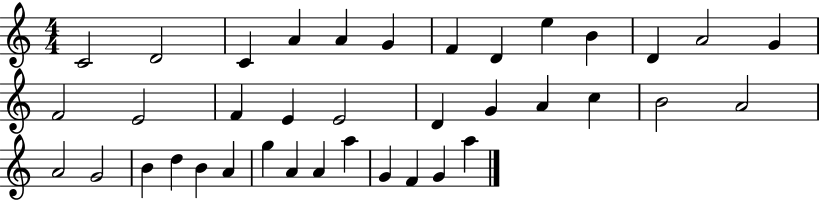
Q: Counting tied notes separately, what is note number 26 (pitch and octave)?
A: G4